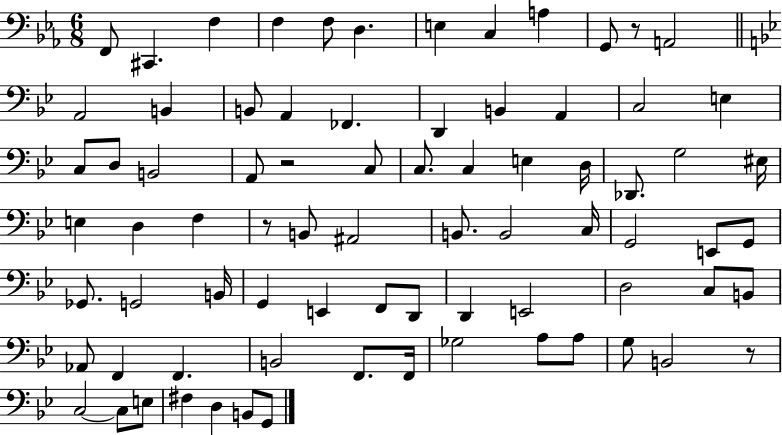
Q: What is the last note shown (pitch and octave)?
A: G2